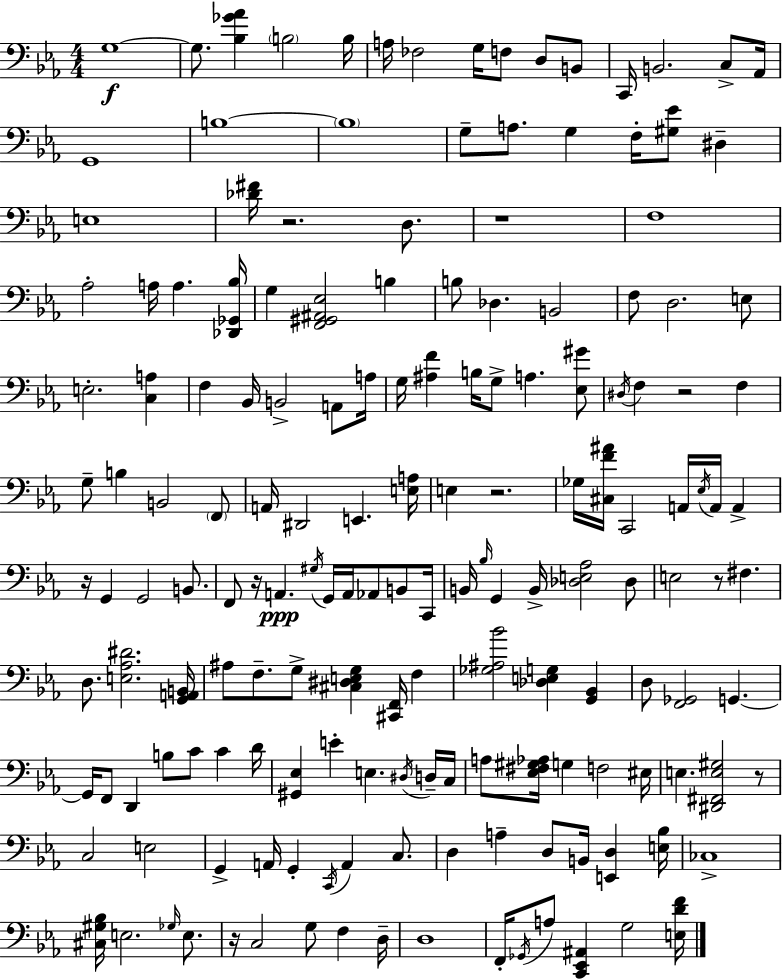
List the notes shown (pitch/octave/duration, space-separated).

G3/w G3/e. [Bb3,Gb4,Ab4]/q B3/h B3/s A3/s Fb3/h G3/s F3/e D3/e B2/e C2/s B2/h. C3/e Ab2/s G2/w B3/w B3/w G3/e A3/e. G3/q F3/s [G#3,Eb4]/e D#3/q E3/w [Db4,F#4]/s R/h. D3/e. R/w F3/w Ab3/h A3/s A3/q. [Db2,Gb2,Bb3]/s G3/q [F2,G#2,A#2,Eb3]/h B3/q B3/e Db3/q. B2/h F3/e D3/h. E3/e E3/h. [C3,A3]/q F3/q Bb2/s B2/h A2/e A3/s G3/s [A#3,F4]/q B3/s G3/e A3/q. [Eb3,G#4]/e {D#3/s} F3/q R/h F3/q G3/e B3/q B2/h F2/e A2/s D#2/h E2/q. [E3,A3]/s E3/q R/h. Gb3/s [C#3,F4,A#4]/s C2/h A2/s {Eb3/s} A2/s A2/q R/s G2/q G2/h B2/e. F2/e R/s A2/q. {G#3/s} G2/s A2/s Ab2/e B2/e C2/s B2/s {Bb3/s} G2/q B2/s [Db3,E3,Ab3]/h Db3/e E3/h R/e F#3/q. D3/e. [E3,Ab3,D#4]/h. [G2,A2,B2]/s A#3/e F3/e. G3/e [C#3,D#3,E3,G3]/q [C#2,F2]/s F3/q [Gb3,A#3,Bb4]/h [Db3,E3,G3]/q [G2,Bb2]/q D3/e [F2,Gb2]/h G2/q. G2/s F2/e D2/q B3/e C4/e C4/q D4/s [G#2,Eb3]/q E4/q E3/q. {D#3/s} D3/s C3/s A3/e [Eb3,F#3,G#3,Ab3]/s G3/q F3/h E#3/s E3/q. [D#2,F#2,E3,G#3]/h R/e C3/h E3/h G2/q A2/s G2/q {C2/s} A2/q C3/e. D3/q A3/q D3/e B2/s [E2,D3]/q [E3,Bb3]/s Cb3/w [C#3,G#3,Bb3]/s E3/h. {Gb3/s} E3/e. R/s C3/h G3/e F3/q D3/s D3/w F2/s {Gb2/s} A3/e [C2,Eb2,A#2]/q G3/h [E3,D4,F4]/s